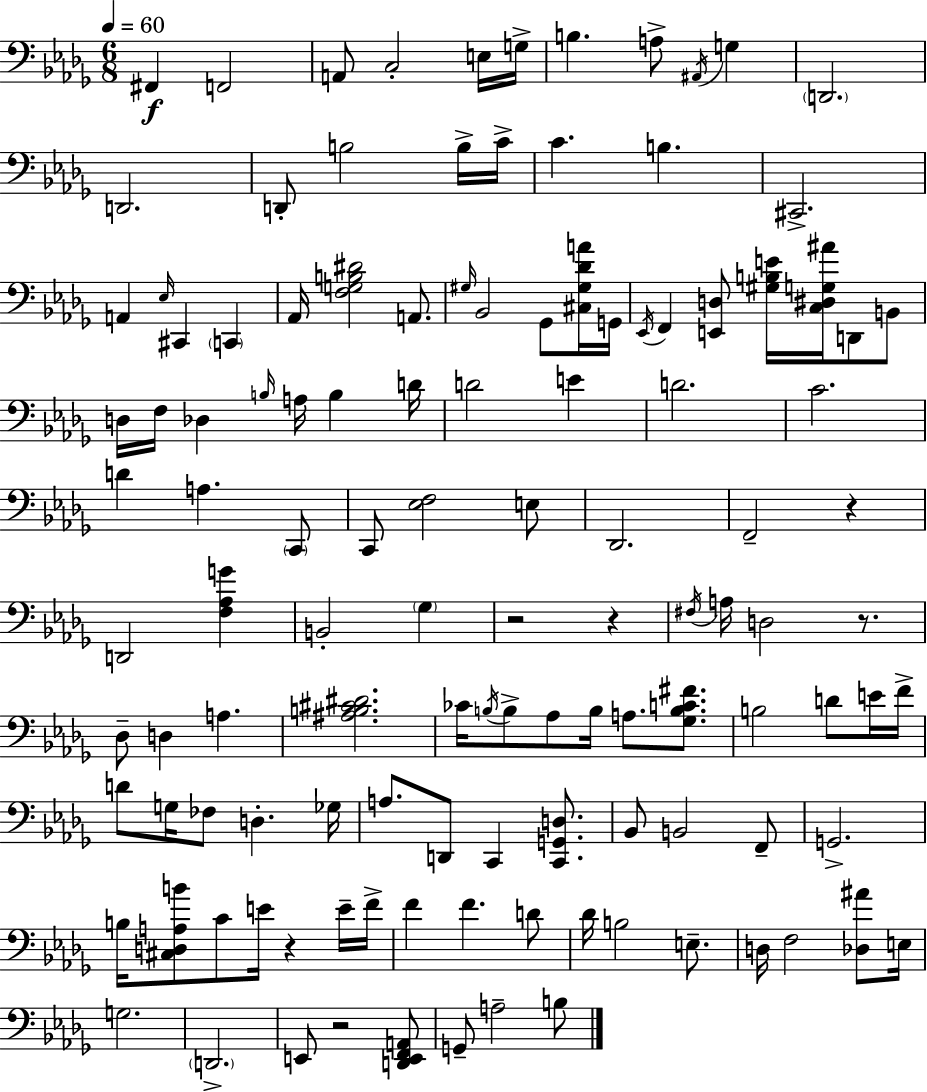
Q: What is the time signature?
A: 6/8